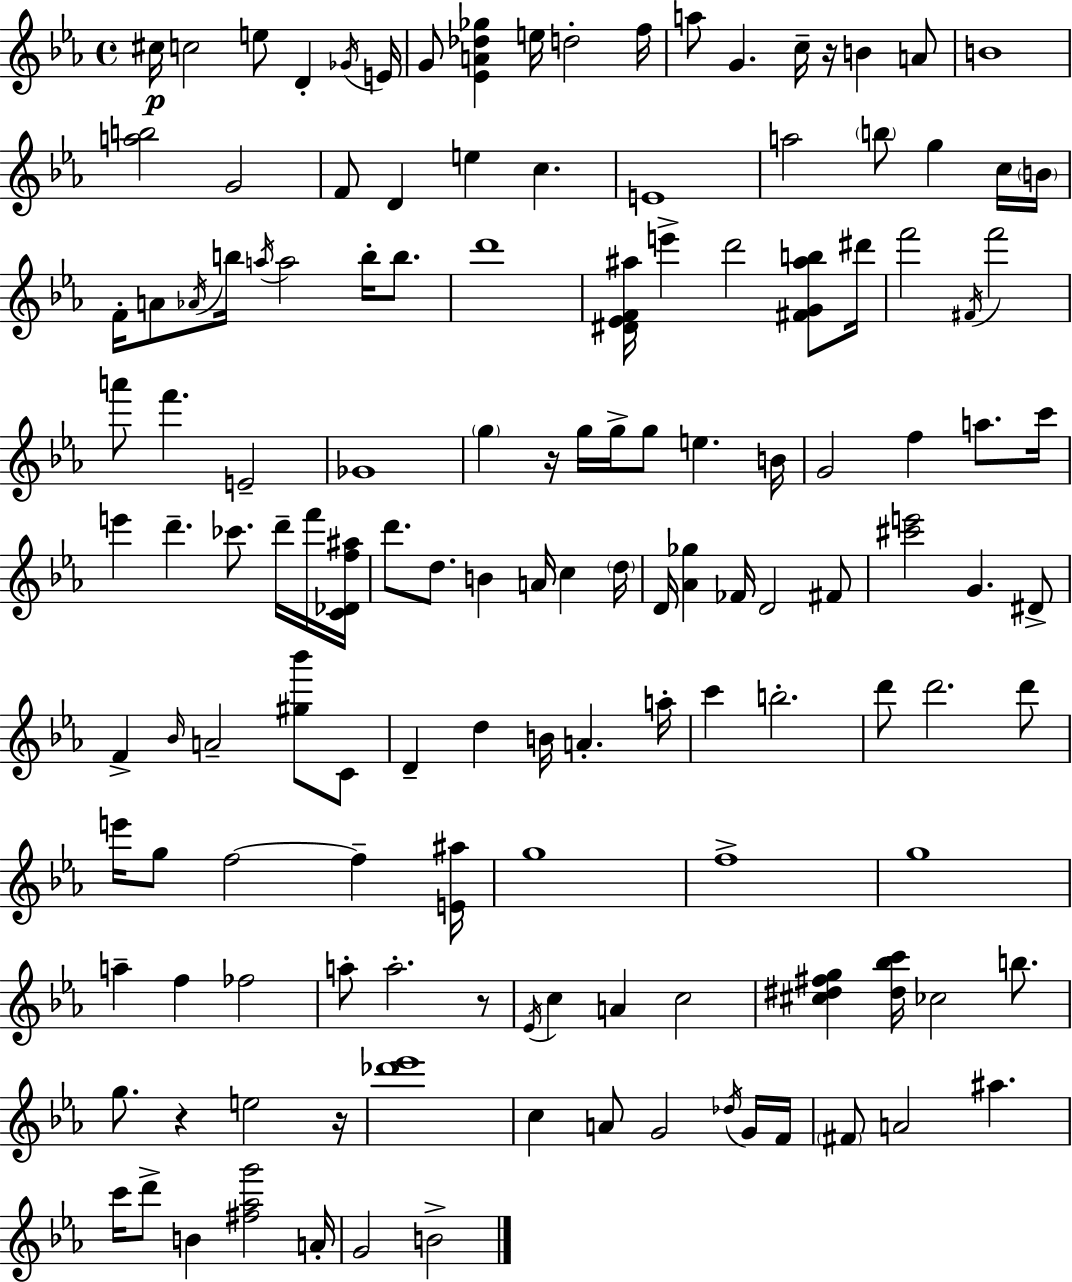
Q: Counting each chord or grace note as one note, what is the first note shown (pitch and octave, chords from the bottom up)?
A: C#5